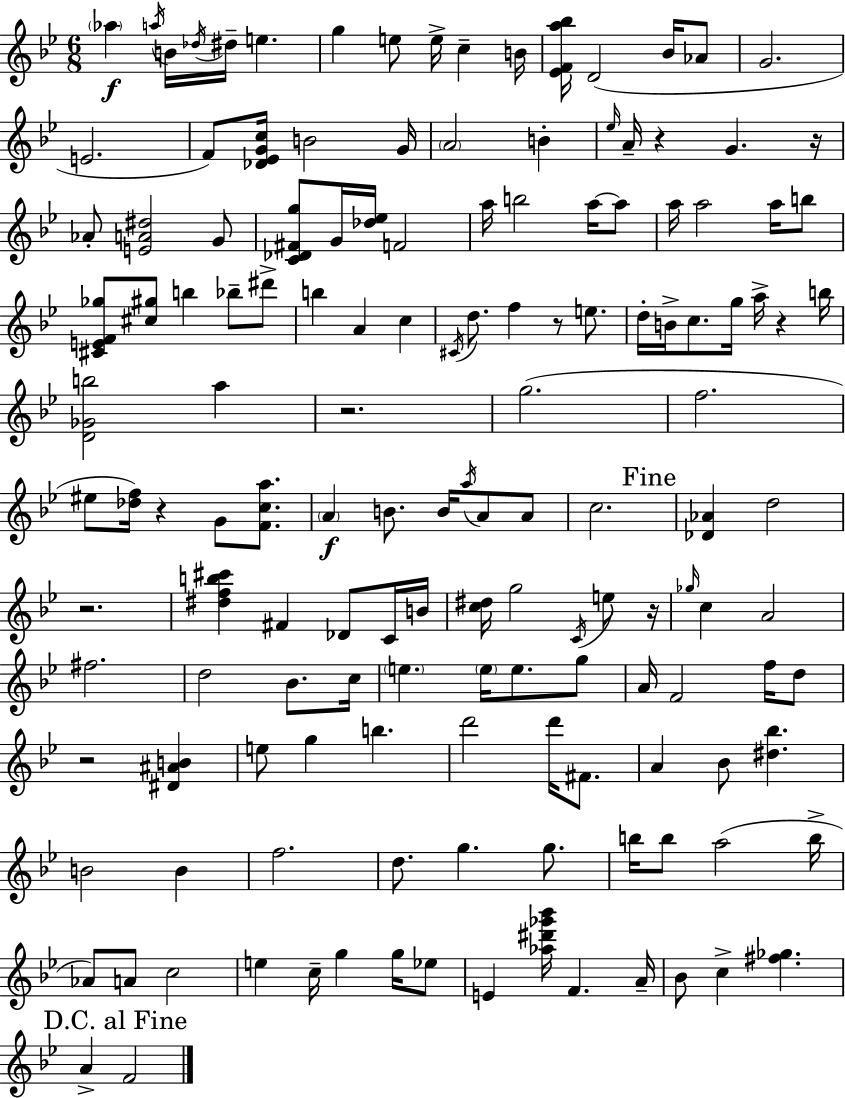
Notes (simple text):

Ab5/q {A5/s} B4/s {Db5/s} D#5/s E5/q. G5/q E5/e E5/s C5/q B4/s [Eb4,F4,A5,Bb5]/s D4/h Bb4/s Ab4/e G4/h. E4/h. F4/e [Db4,Eb4,G4,C5]/s B4/h G4/s A4/h B4/q {Eb5/s} A4/s R/q G4/q. R/s Ab4/e [E4,A4,D#5]/h G4/e [C4,Db4,F#4,G5]/e G4/s [Db5,Eb5]/s F4/h A5/s B5/h A5/s A5/e A5/s A5/h A5/s B5/e [C#4,E4,F4,Gb5]/e [C#5,G#5]/e B5/q Bb5/e D#6/e B5/q A4/q C5/q {C#4/s} D5/e. F5/q R/e E5/e. D5/s B4/s C5/e. G5/s A5/s R/q B5/s [D4,Gb4,B5]/h A5/q R/h. G5/h. F5/h. E#5/e [Db5,F5]/s R/q G4/e [F4,C5,A5]/e. A4/q B4/e. B4/s {A5/s} A4/e A4/e C5/h. [Db4,Ab4]/q D5/h R/h. [D#5,F5,B5,C#6]/q F#4/q Db4/e C4/s B4/s [C5,D#5]/s G5/h {C4/s} E5/e R/s {Gb5/s} C5/q A4/h F#5/h. D5/h Bb4/e. C5/s E5/q. E5/s E5/e. G5/e A4/s F4/h F5/s D5/e R/h [D#4,A#4,B4]/q E5/e G5/q B5/q. D6/h D6/s F#4/e. A4/q Bb4/e [D#5,Bb5]/q. B4/h B4/q F5/h. D5/e. G5/q. G5/e. B5/s B5/e A5/h B5/s Ab4/e A4/e C5/h E5/q C5/s G5/q G5/s Eb5/e E4/q [Ab5,D#6,Gb6,Bb6]/s F4/q. A4/s Bb4/e C5/q [F#5,Gb5]/q. A4/q F4/h